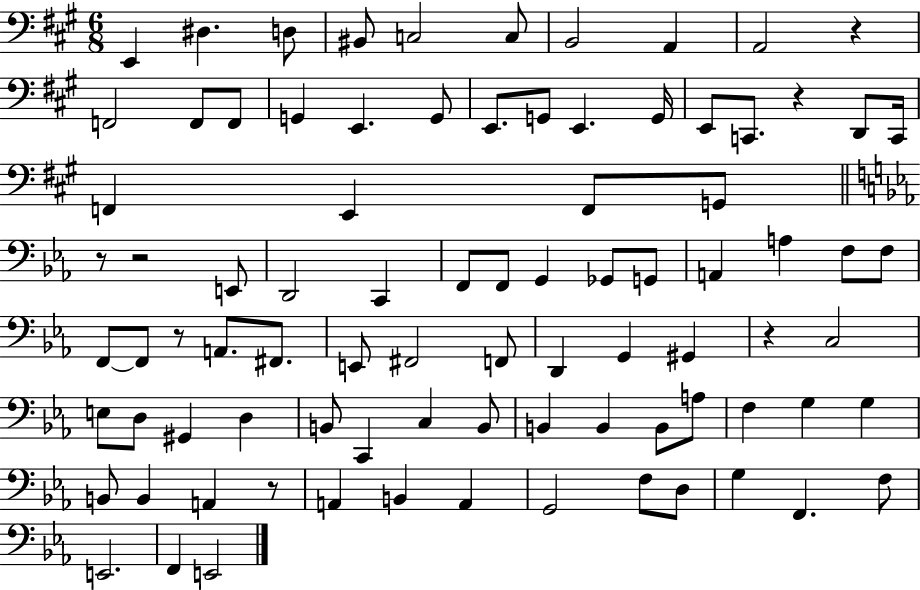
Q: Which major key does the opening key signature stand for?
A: A major